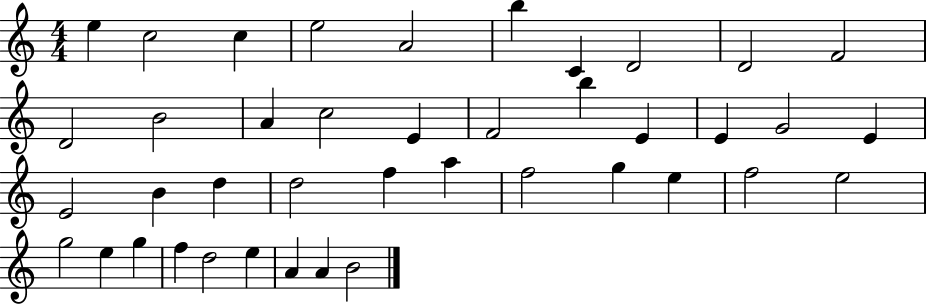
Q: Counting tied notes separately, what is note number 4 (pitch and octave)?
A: E5